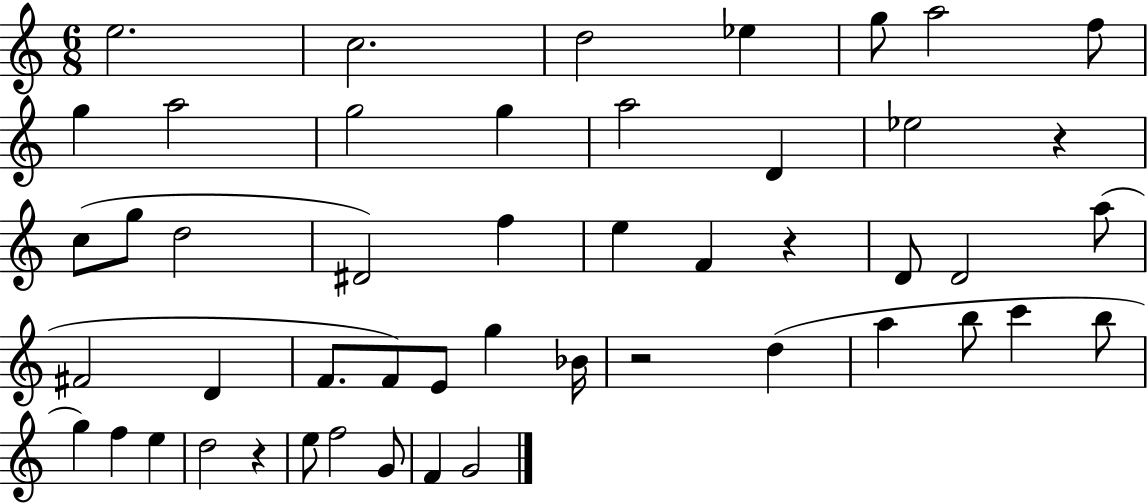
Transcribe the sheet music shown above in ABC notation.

X:1
T:
M:6/8
L:1/8
K:C
e6 | c6 | d4 _e2 | g a4 f |
g2 a4 | g4 g2 | a4 D2 | _e4 z2 |
(c g d4 | ^D4) f2 | e2 F2 z2 | D D4 (a |
^F4 D2 | F3/2 F) E g2 _B/2 | z4 (d2 | a2 b c'2 b |
g2) f2 e2 | d4 z2 | e f4 G | F2 G4 |]